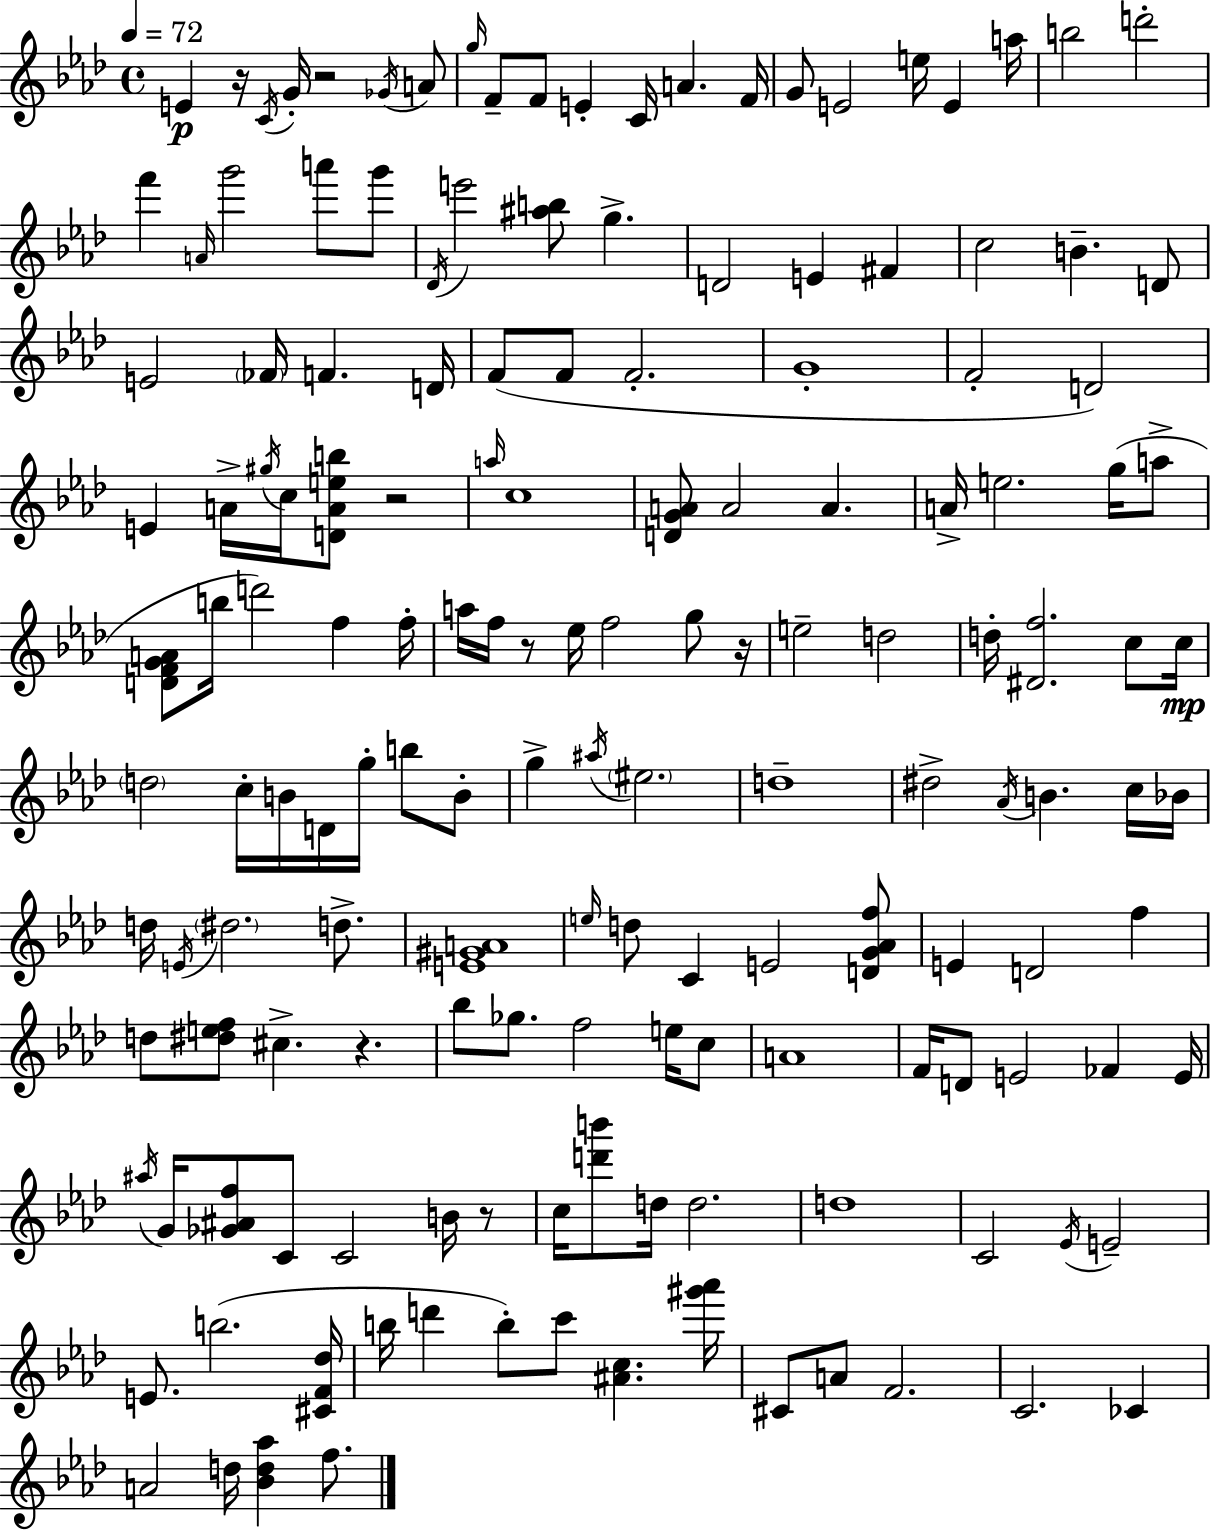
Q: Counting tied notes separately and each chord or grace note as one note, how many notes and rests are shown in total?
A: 156